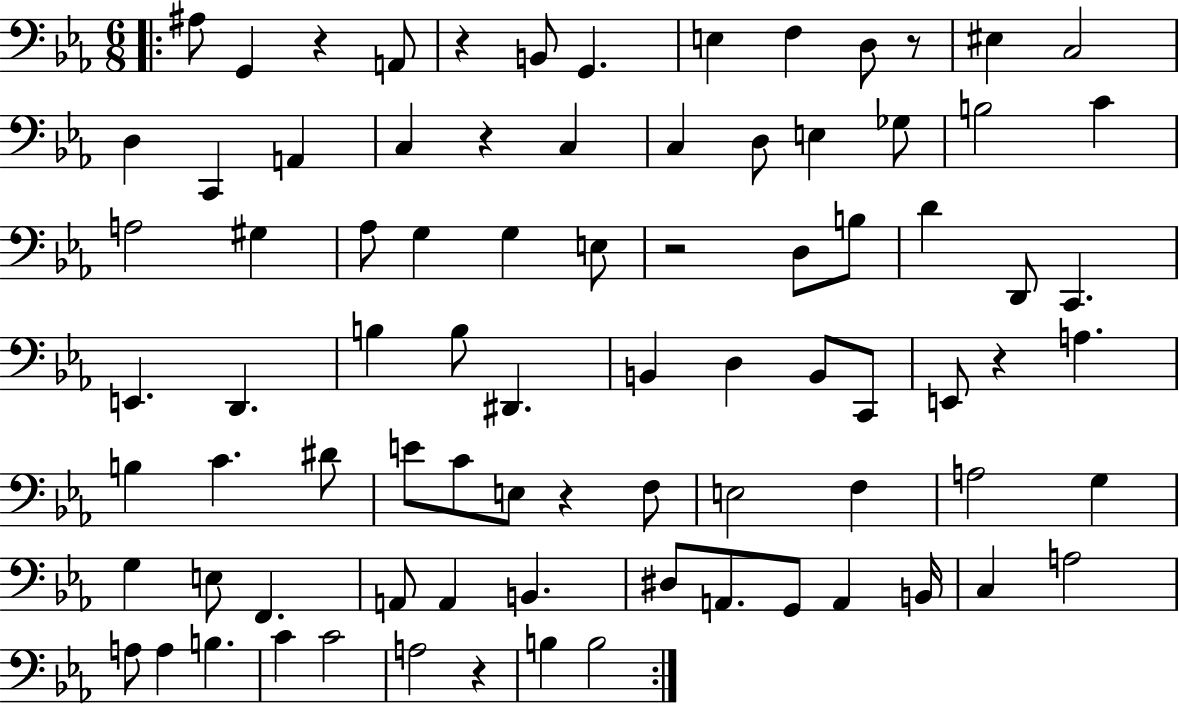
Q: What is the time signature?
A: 6/8